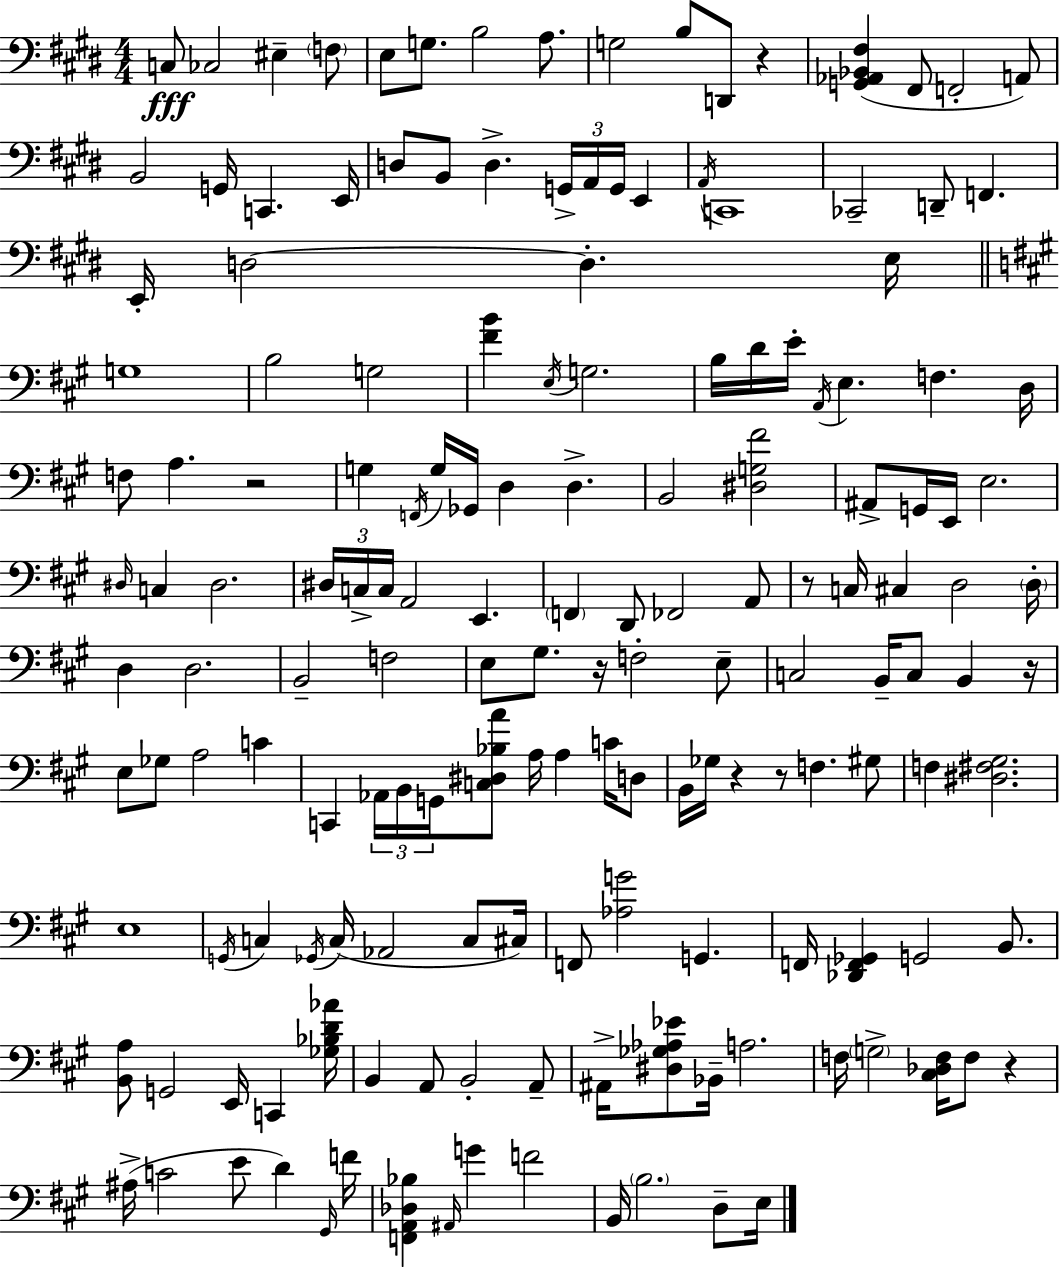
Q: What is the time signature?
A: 4/4